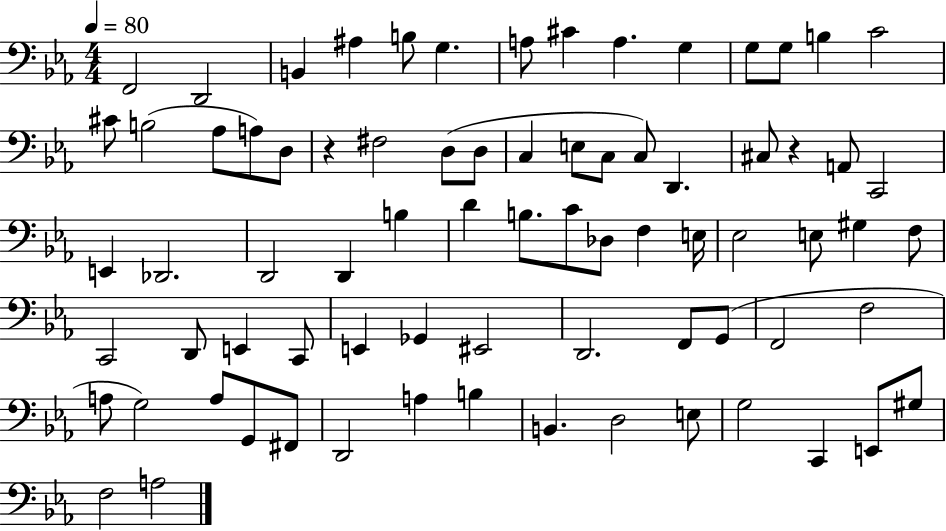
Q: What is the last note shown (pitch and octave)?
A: A3